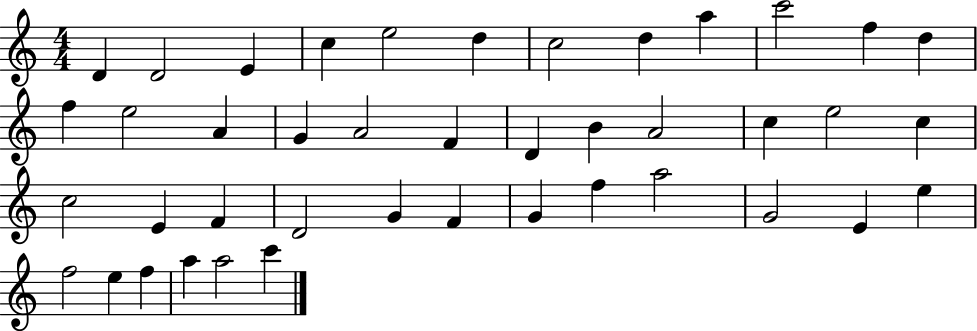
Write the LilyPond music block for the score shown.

{
  \clef treble
  \numericTimeSignature
  \time 4/4
  \key c \major
  d'4 d'2 e'4 | c''4 e''2 d''4 | c''2 d''4 a''4 | c'''2 f''4 d''4 | \break f''4 e''2 a'4 | g'4 a'2 f'4 | d'4 b'4 a'2 | c''4 e''2 c''4 | \break c''2 e'4 f'4 | d'2 g'4 f'4 | g'4 f''4 a''2 | g'2 e'4 e''4 | \break f''2 e''4 f''4 | a''4 a''2 c'''4 | \bar "|."
}